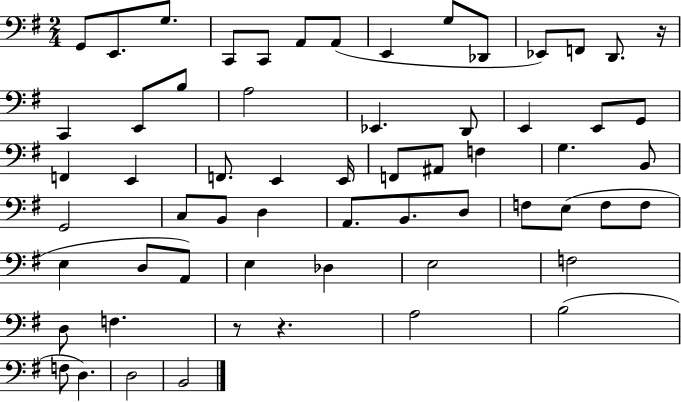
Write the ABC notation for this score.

X:1
T:
M:2/4
L:1/8
K:G clef=bass
G,, E,,3/2 G,3/2 | C,, C,, A,, (A,, | E,,2 G, _D,, | _E,,) =F,, D,,3/2 z/2 |
C,,2 E,, B, | A,4 | _E,,3 D,, | E,,2 E,, G,, |
=F,,2 E,,2 | =F,,3/2 E,,2 E,,/2 | =F,, ^A,, =F,2 | G,3 B,, |
G,,4 | C, B,, D,2 | A,,3/2 B,,3/2 D, | =F, (E, =F, =F, |
E,2 D, A,,) | E,2 _D,2 | E,4 | =F,4 |
D, =F,3 | z z3 | A,4 | (B,4 |
=F, D,3) | D,4 | B,,4 |]